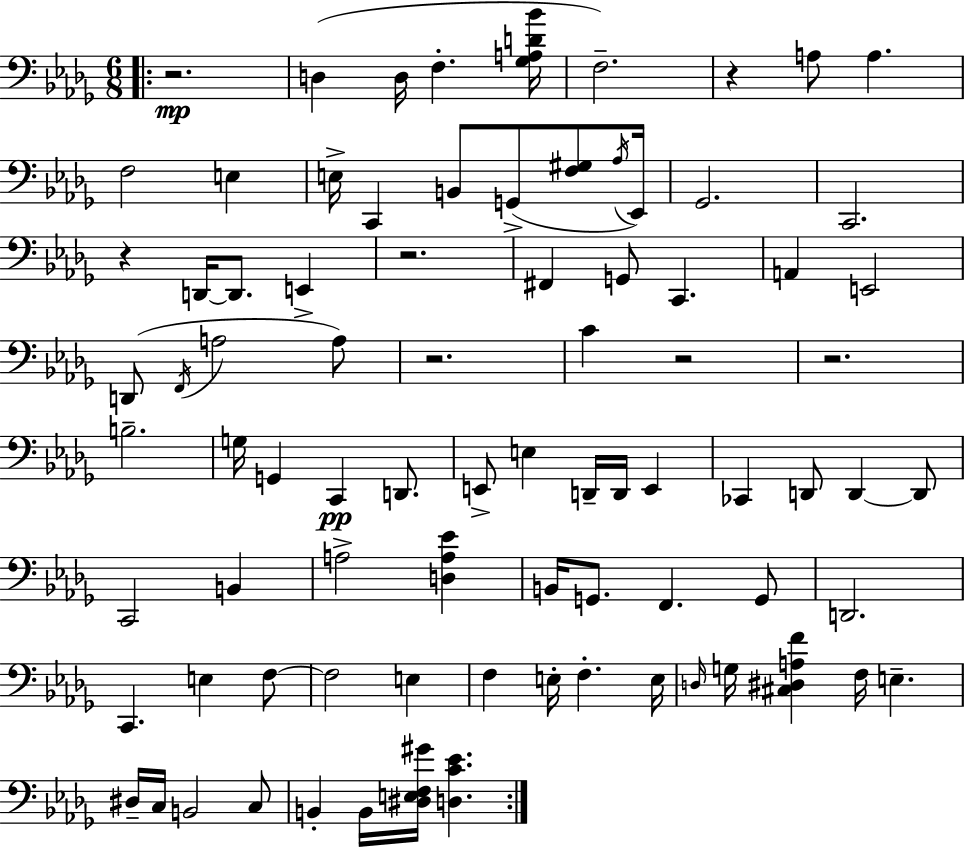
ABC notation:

X:1
T:
M:6/8
L:1/8
K:Bbm clef=bass
|: !mp!z6 | (=D,2 =D,/2 .F,3 [G,=A,=DB]/2 | !tenuto!F,6) | z2 =A, =A,3 |
F,4 =E,2 | !accent!=E,/2 C,,2 =B,, (!accent!=G,, [F,^G,] {/A,/2} _E,,/2) | G,,6 | C,,6 |
z2 =D,,/2- =D,,3/2 !accent!=E,,2 | z6 | ^F,,2 =G,, C,,3 | =A,,2 =E,,4 |
(=D,, {/F,,/2} =A,4 =A,) | z6 | C2 z4 | z6 |
!tenuto!=B,6 | =G,/2 =G,,2 !pp!C,,2 =D,,3/2 | !accent!=E,, =E,2 !tenuto!=D,,/2 =D,,/2 =E,,2 | _C,,2 =D,, =D,,2- =D,, |
C,,4 =B,,2 | !accent!=A,4 [=D,=A,E]2 | =B,,/2 =G,,3/2 F,,3 =G,, | =D,,6 |
C,,3 =E,2 F,- | F,4 =E,2 | F,2 .=E,/2 .F,3 =E,/2 | {=D,/2} =G,/2 [^C,^D,=A,F]2 F,/2 !tenuto!=E,3 |
!tenuto!^D,/2 C,/2 =B,,4 C, | .=B,,2 =B,,/2 [^D,=E,F,^G]/2 [=D,C_E]3 :|